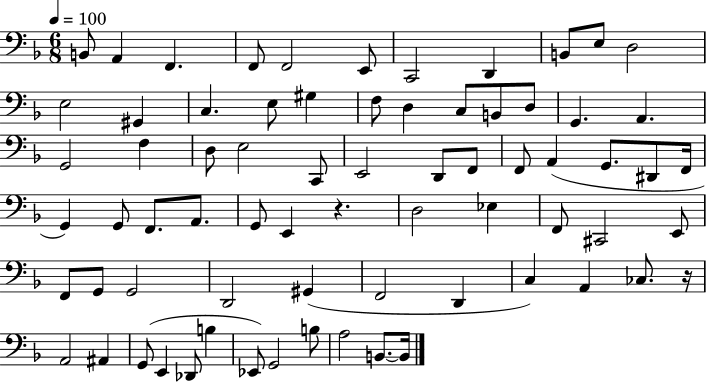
B2/e A2/q F2/q. F2/e F2/h E2/e C2/h D2/q B2/e E3/e D3/h E3/h G#2/q C3/q. E3/e G#3/q F3/e D3/q C3/e B2/e D3/e G2/q. A2/q. G2/h F3/q D3/e E3/h C2/e E2/h D2/e F2/e F2/e A2/q G2/e. D#2/e F2/s G2/q G2/e F2/e. A2/e. G2/e E2/q R/q. D3/h Eb3/q F2/e C#2/h E2/e F2/e G2/e G2/h D2/h G#2/q F2/h D2/q C3/q A2/q Cb3/e. R/s A2/h A#2/q G2/e E2/q Db2/e B3/q Eb2/e G2/h B3/e A3/h B2/e. B2/s